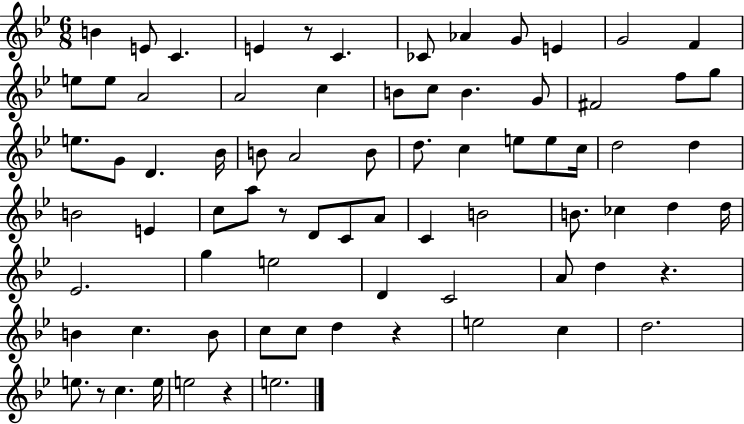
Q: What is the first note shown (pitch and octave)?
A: B4